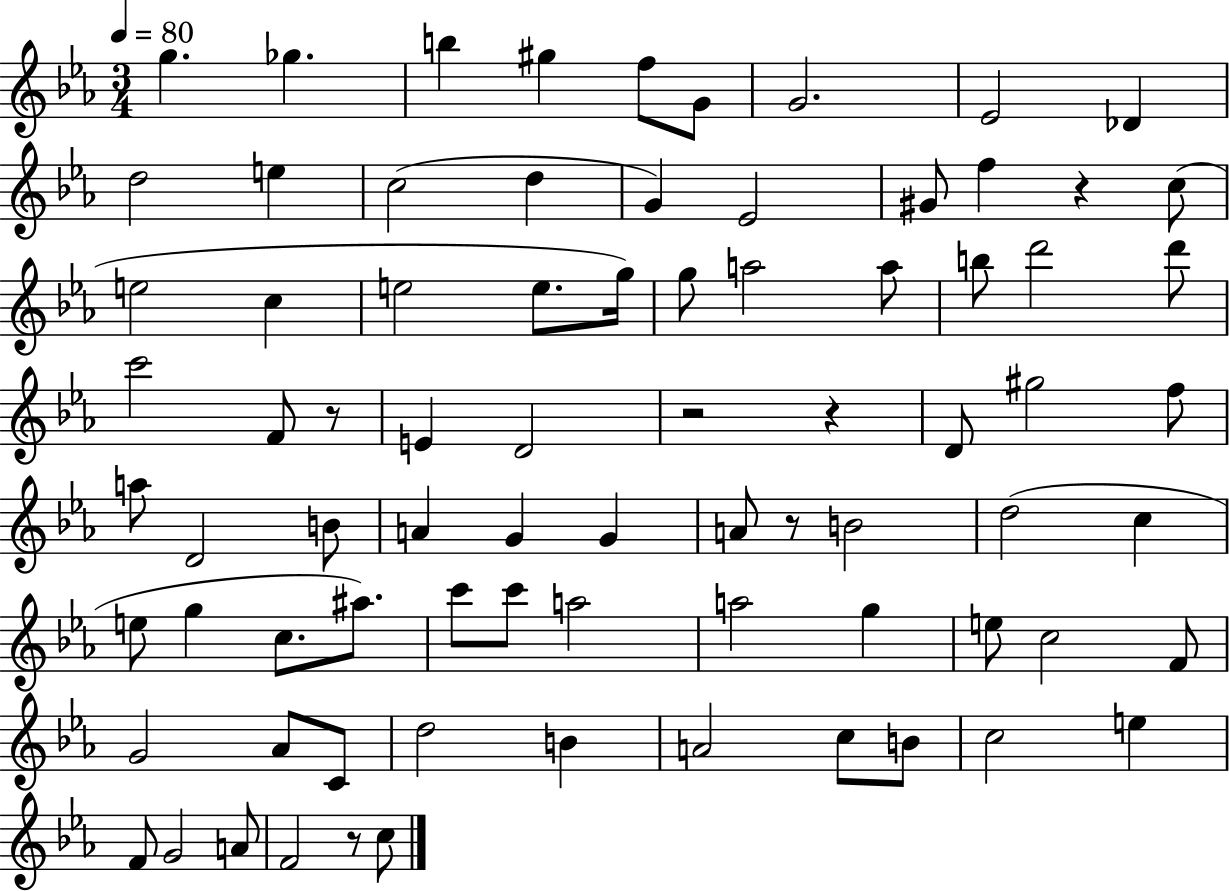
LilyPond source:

{
  \clef treble
  \numericTimeSignature
  \time 3/4
  \key ees \major
  \tempo 4 = 80
  g''4. ges''4. | b''4 gis''4 f''8 g'8 | g'2. | ees'2 des'4 | \break d''2 e''4 | c''2( d''4 | g'4) ees'2 | gis'8 f''4 r4 c''8( | \break e''2 c''4 | e''2 e''8. g''16) | g''8 a''2 a''8 | b''8 d'''2 d'''8 | \break c'''2 f'8 r8 | e'4 d'2 | r2 r4 | d'8 gis''2 f''8 | \break a''8 d'2 b'8 | a'4 g'4 g'4 | a'8 r8 b'2 | d''2( c''4 | \break e''8 g''4 c''8. ais''8.) | c'''8 c'''8 a''2 | a''2 g''4 | e''8 c''2 f'8 | \break g'2 aes'8 c'8 | d''2 b'4 | a'2 c''8 b'8 | c''2 e''4 | \break f'8 g'2 a'8 | f'2 r8 c''8 | \bar "|."
}